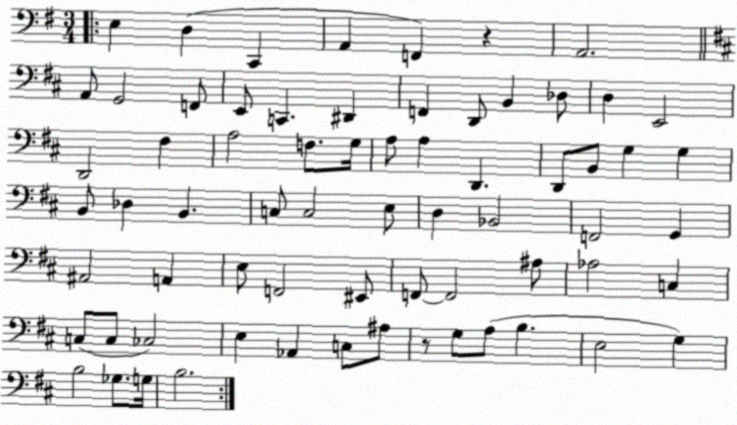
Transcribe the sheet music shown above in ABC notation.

X:1
T:
M:3/4
L:1/8
K:G clef=bass
|: E,2 (D,2 C,,2 | A,,2 =F,,2) z2 | A,,6 ||
K:Bm clef=bass
A,, G,,4 =F,, | E,, =C,,3 ^D,,2 | =F,,2 D,, B,,2 _D, | D,2 E,,4 |
D,,4 F,2 | A,4 =F,3/2 G,/2 | A, A,2 D,,3 | D,, B,, G,2 G,2 |
B,, _D,2 B,,3 | =C, =C,4 E, | D,2 _B,,4 | =F,,4 G,,2 |
^A,,4 =A,,2 | E, =F,,4 ^E,, | =F,,- =F,,4 ^A, | _A,4 =C,2 |
(=C, =C, _C,4) | E,2 _A,,2 =C, ^A, | z G, (A, B,3 | E,4 G,2) |
B,4 _G,3/2 =G,/2 | B,6 :|